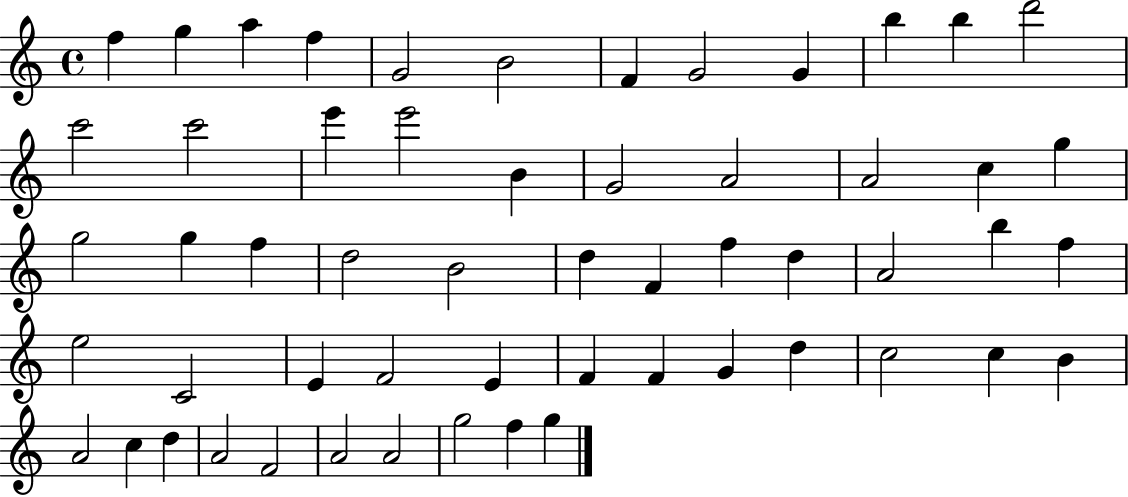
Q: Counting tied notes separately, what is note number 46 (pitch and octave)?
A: B4